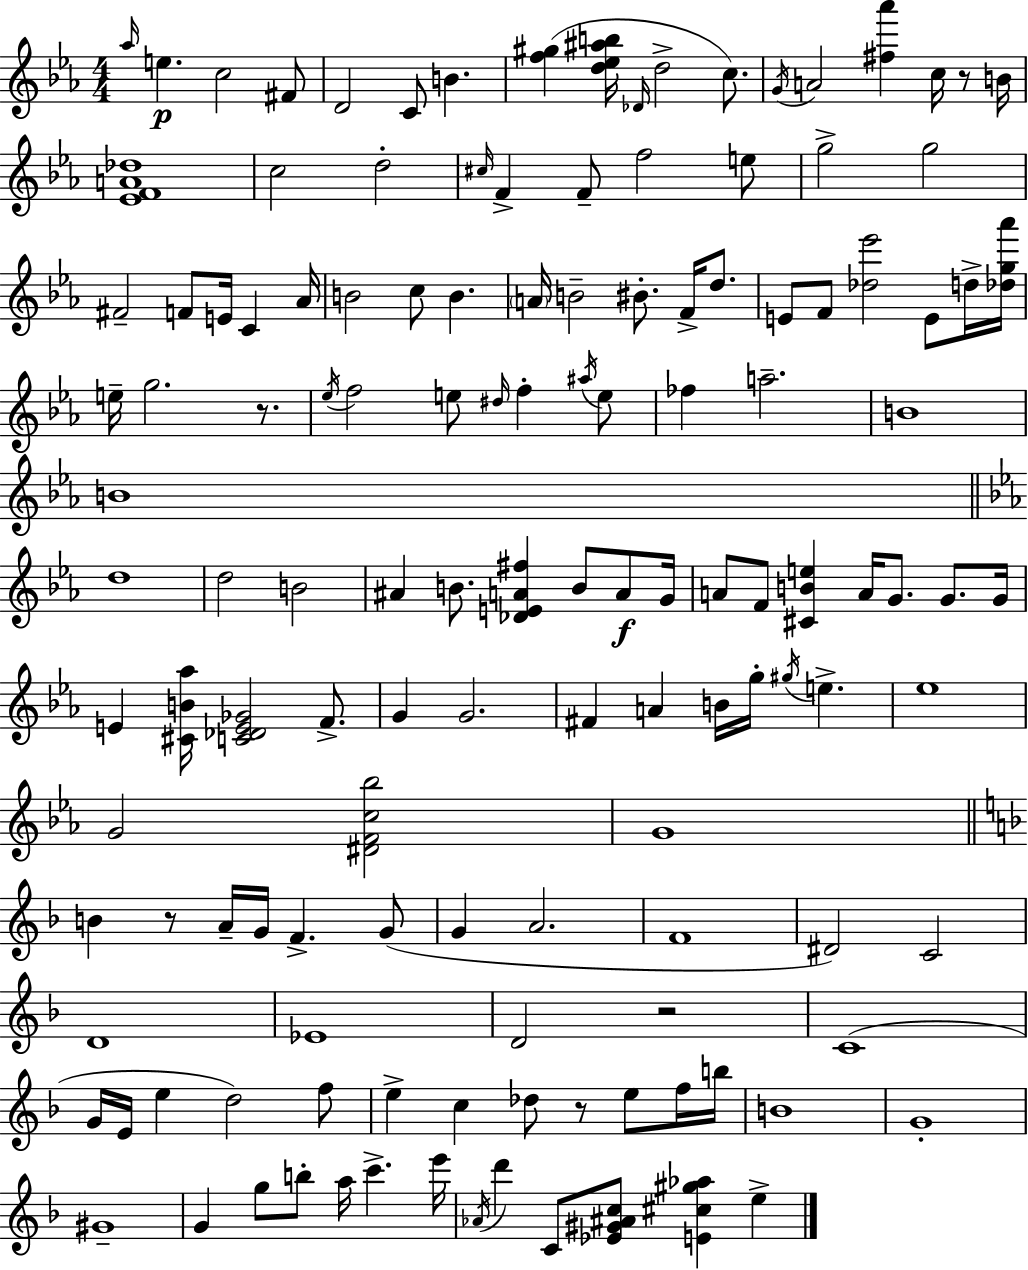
{
  \clef treble
  \numericTimeSignature
  \time 4/4
  \key ees \major
  \grace { aes''16 }\p e''4. c''2 fis'8 | d'2 c'8 b'4. | <f'' gis''>4( <d'' ees'' ais'' b''>16 \grace { des'16 } d''2-> c''8.) | \acciaccatura { g'16 } a'2 <fis'' aes'''>4 c''16 r8 b'16 | \break <ees' f' a' des''>1 | c''2 d''2-. | \grace { cis''16 } f'4-> f'8-- f''2 e''8 | g''2-> g''2 | \break fis'2-- f'8 e'16 c'4 aes'16 | b'2 c''8 b'4. | \parenthesize a'16 b'2-- bis'8.-. f'16-> d''8. | e'8 f'8 <des'' ees'''>2 e'8 d''16-> <des'' g'' aes'''>16 | \break e''16-- g''2. r8. | \acciaccatura { ees''16 } f''2 e''8 \grace { dis''16 } f''4-. \acciaccatura { ais''16 } e''8 | fes''4 a''2.-- | b'1 | \break b'1 | \bar "||" \break \key c \minor d''1 | d''2 b'2 | ais'4 b'8. <des' e' a' fis''>4 b'8 a'8\f g'16 | a'8 f'8 <cis' b' e''>4 a'16 g'8. g'8. g'16 | \break e'4 <cis' b' aes''>16 <c' des' e' ges'>2 f'8.-> | g'4 g'2. | fis'4 a'4 b'16 g''16-. \acciaccatura { gis''16 } e''4.-> | ees''1 | \break g'2 <dis' f' c'' bes''>2 | g'1 | \bar "||" \break \key f \major b'4 r8 a'16-- g'16 f'4.-> g'8( | g'4 a'2. | f'1 | dis'2) c'2 | \break d'1 | ees'1 | d'2 r2 | c'1( | \break g'16 e'16 e''4 d''2) f''8 | e''4-> c''4 des''8 r8 e''8 f''16 b''16 | b'1 | g'1-. | \break gis'1-- | g'4 g''8 b''8-. a''16 c'''4.-> e'''16 | \acciaccatura { aes'16 } d'''4 c'8 <ees' gis' ais' c''>8 <e' cis'' gis'' aes''>4 e''4-> | \bar "|."
}